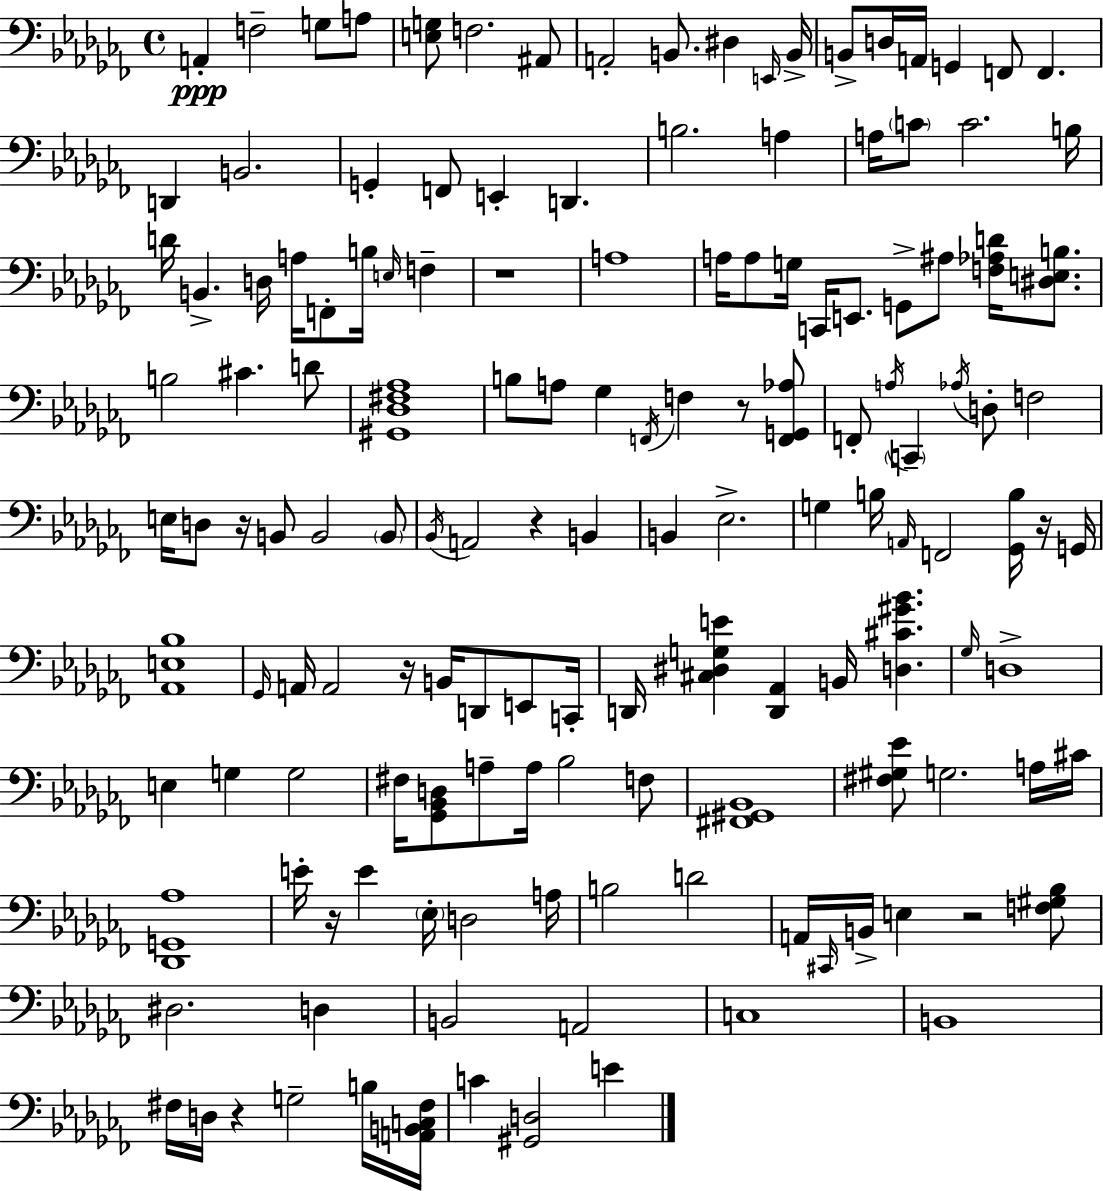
{
  \clef bass
  \time 4/4
  \defaultTimeSignature
  \key aes \minor
  a,4-.\ppp f2-- g8 a8 | <e g>8 f2. ais,8 | a,2-. b,8. dis4 \grace { e,16 } b,16-> | b,8-> d16 a,16 g,4 f,8 f,4. | \break d,4 b,2. | g,4-. f,8 e,4-. d,4. | b2. a4 | a16 \parenthesize c'8 c'2. b16 | \break d'16 b,4.-> d16 a16 f,8-. b16 \grace { e16 } f4-- | r1 | a1 | a16 a8 g16 c,16 e,8. g,8-> ais8 <f aes d'>16 <dis e b>8. | \break b2 cis'4. d'8 | <gis, des fis aes>1 | b8 a8 ges4 \acciaccatura { f,16 } f4 r8 <f, g, aes>8 | f,8-. \acciaccatura { a16 } \parenthesize c,4-- \acciaccatura { aes16 } d8-. f2 | \break e16 d8 r16 b,8 b,2 \parenthesize b,8 | \acciaccatura { bes,16 } a,2 r4 b,4 | b,4 ees2.-> | g4 b16 \grace { a,16 } f,2 <ges, b>16 r16 g,16 | \break <aes, e bes>1 | \grace { ges,16 } a,16 a,2 r16 b,16 d,8 e,8 c,16-. | d,16 <cis dis g e'>4 <d, aes,>4 b,16 <d cis' gis' bes'>4. | \grace { ges16 } d1-> | \break e4 g4 g2 | fis16 <ges, bes, d>8 a8-- a16 bes2 f8 | <fis, gis, bes,>1 | <fis gis ees'>8 g2. a16 cis'16 | \break <des, g, aes>1 | e'16-. r16 e'4 \parenthesize ees16-. d2 a16 | b2 d'2 | a,16 \grace { cis,16 } b,16-> e4 r2 <f gis bes>8 | \break dis2. d4 | b,2 a,2 | c1 | b,1 | \break fis16 d16 r4 g2-- b16 <a, b, c fis>16 | c'4 <gis, d>2 e'4 | \bar "|."
}